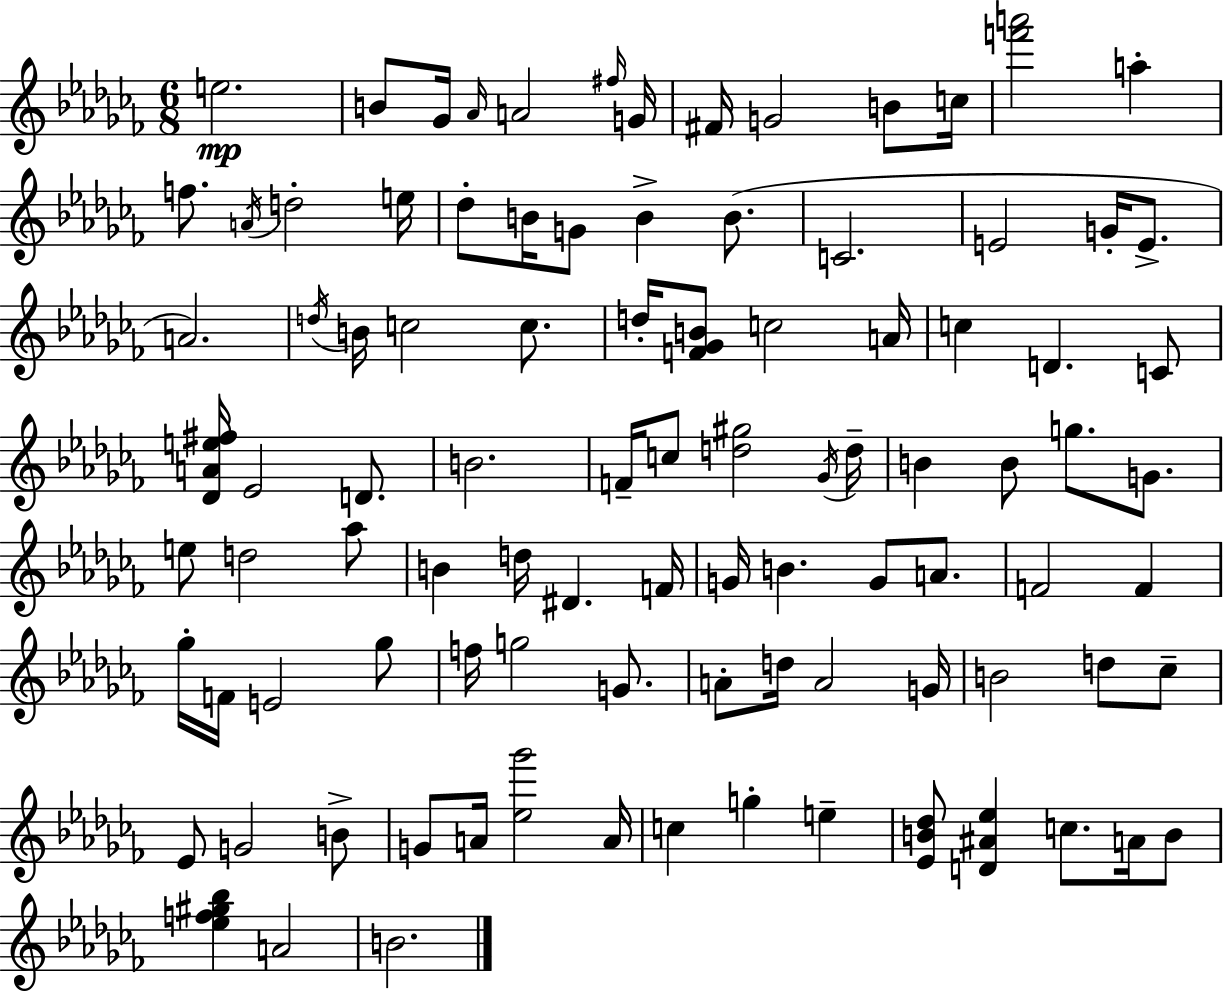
E5/h. B4/e Gb4/s {Ab4/s} A4/h {F#5/s} G4/s F#4/s G4/h B4/e C5/s [F6,A6]/h A5/q F5/e. {A4/s} D5/h E5/s Db5/e B4/s G4/e B4/q B4/e. C4/h. E4/h G4/s E4/e. A4/h. {D5/s} B4/s C5/h C5/e. D5/s [F4,Gb4,B4]/e C5/h A4/s C5/q D4/q. C4/e [Db4,A4,E5,F#5]/s Eb4/h D4/e. B4/h. F4/s C5/e [D5,G#5]/h {Gb4/s} D5/s B4/q B4/e G5/e. G4/e. E5/e D5/h Ab5/e B4/q D5/s D#4/q. F4/s G4/s B4/q. G4/e A4/e. F4/h F4/q Gb5/s F4/s E4/h Gb5/e F5/s G5/h G4/e. A4/e D5/s A4/h G4/s B4/h D5/e Cb5/e Eb4/e G4/h B4/e G4/e A4/s [Eb5,Gb6]/h A4/s C5/q G5/q E5/q [Eb4,B4,Db5]/e [D4,A#4,Eb5]/q C5/e. A4/s B4/e [Eb5,F5,G#5,Bb5]/q A4/h B4/h.